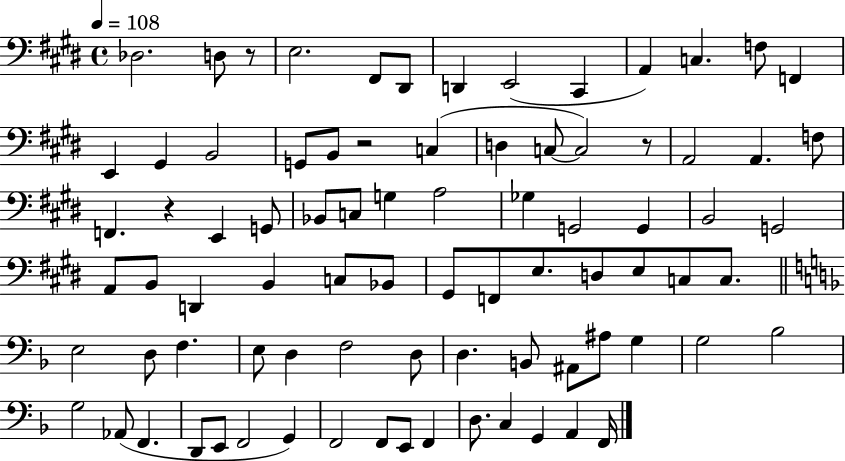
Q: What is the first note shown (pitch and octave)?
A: Db3